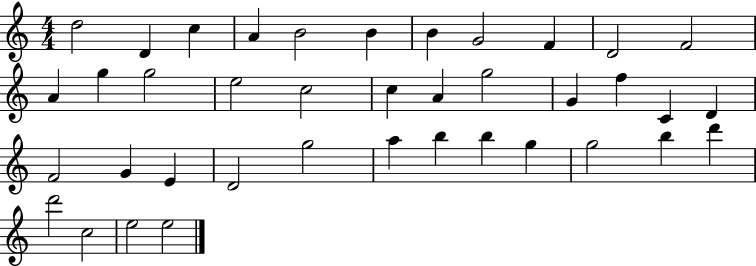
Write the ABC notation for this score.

X:1
T:
M:4/4
L:1/8
K:C
d4 D2 c2 | A2 B4 B2 | B2 G4 F2 | D4 F4 |
A2 g2 g4 | e4 c4 | c2 A2 g4 | G2 f2 C2 D2 |
F4 G2 E2 | D4 g4 | a2 b2 b2 g2 | g4 b2 d'2 |
d'4 c4 | e4 e4 |]